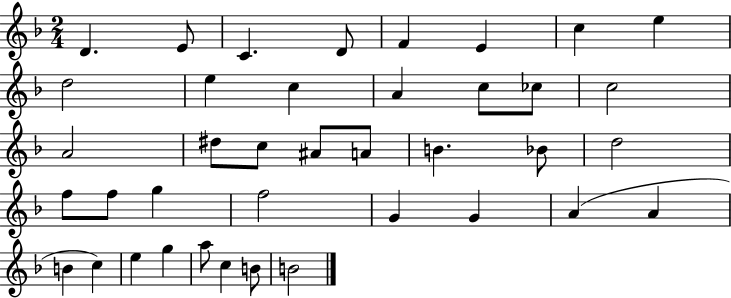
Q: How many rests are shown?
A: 0